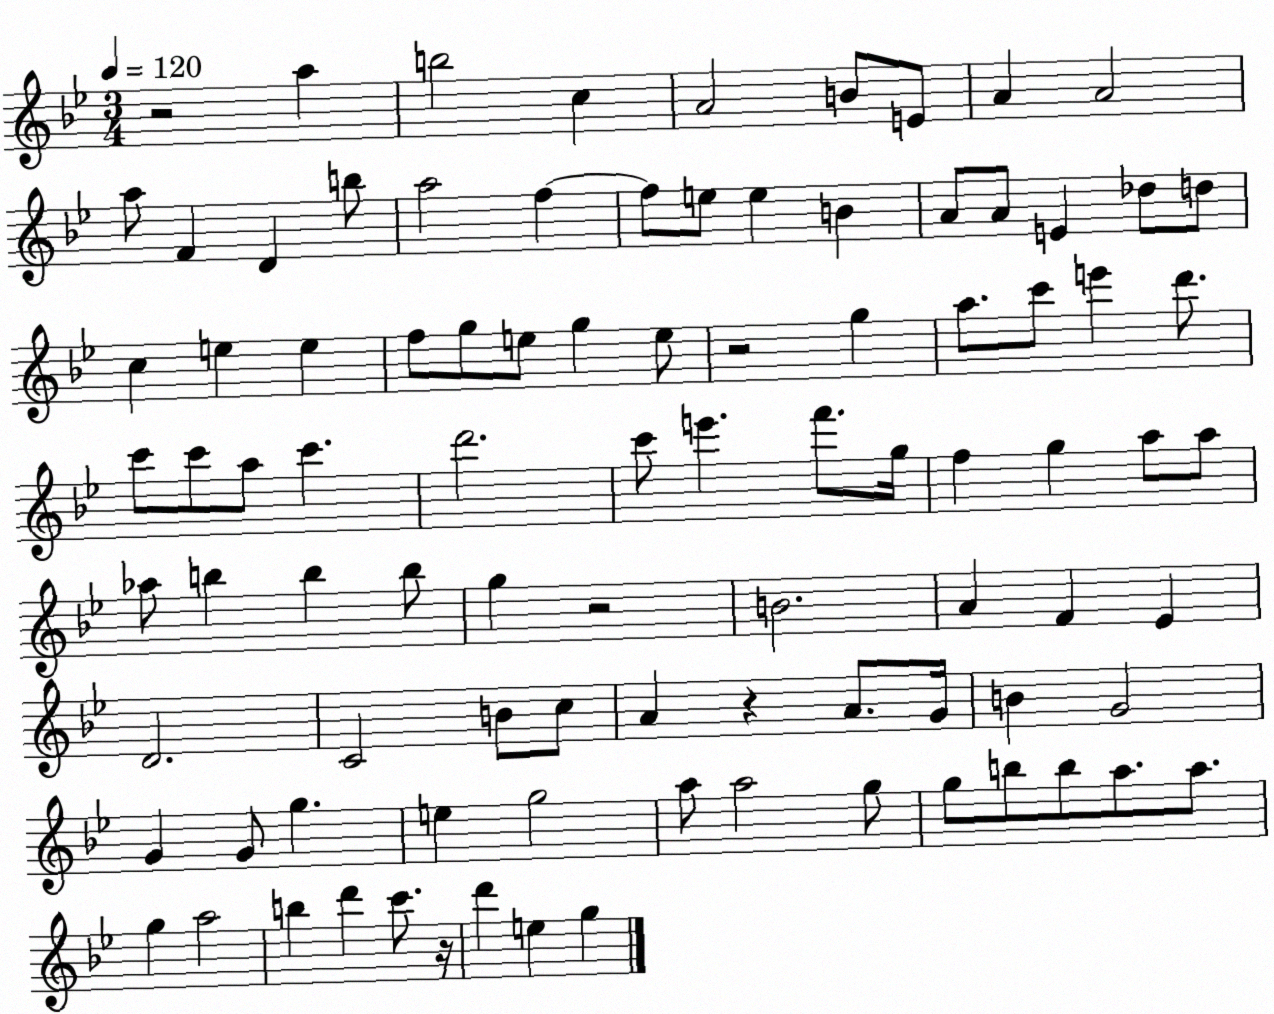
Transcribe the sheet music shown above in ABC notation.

X:1
T:
M:3/4
L:1/8
Q:1/4=120
K:Bb
z4 a2 | =b4 c2 | A4 =B =E | A2 A4 |
a F2 D2 =b | a4 f2- | f =e =e2 =B2 | A A =E2 _d =d |
c2 =e2 =e2 | f g =e g2 =e | z4 g2 | a3/2 c' =e'2 d'3/2 |
c' c' a c'3 | d'6 | c' =e'3 f'3/2 g/2 | f2 g2 a a |
_a =b2 =b2 =b | g2 z4 | =B6 | A2 F2 E2 |
D6 | C4 =B c | A2 z2 A3/2 G/2 | =B2 G4 |
G2 G g3 | =e2 g4 | a a4 g | g =b =b a3/2 a3/2 |
g2 a4 | =b2 d'2 c'3/2 z/2 | d'2 =e2 g2 |]